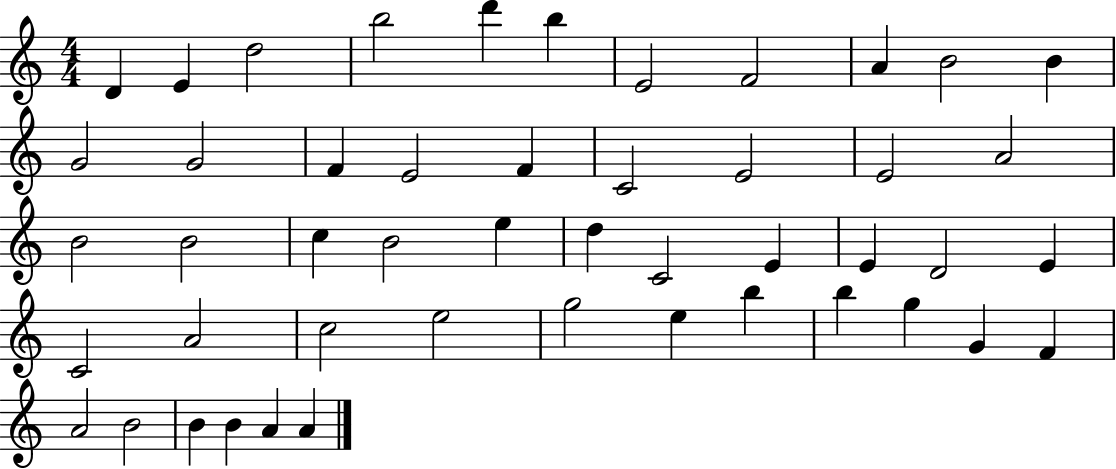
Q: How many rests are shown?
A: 0